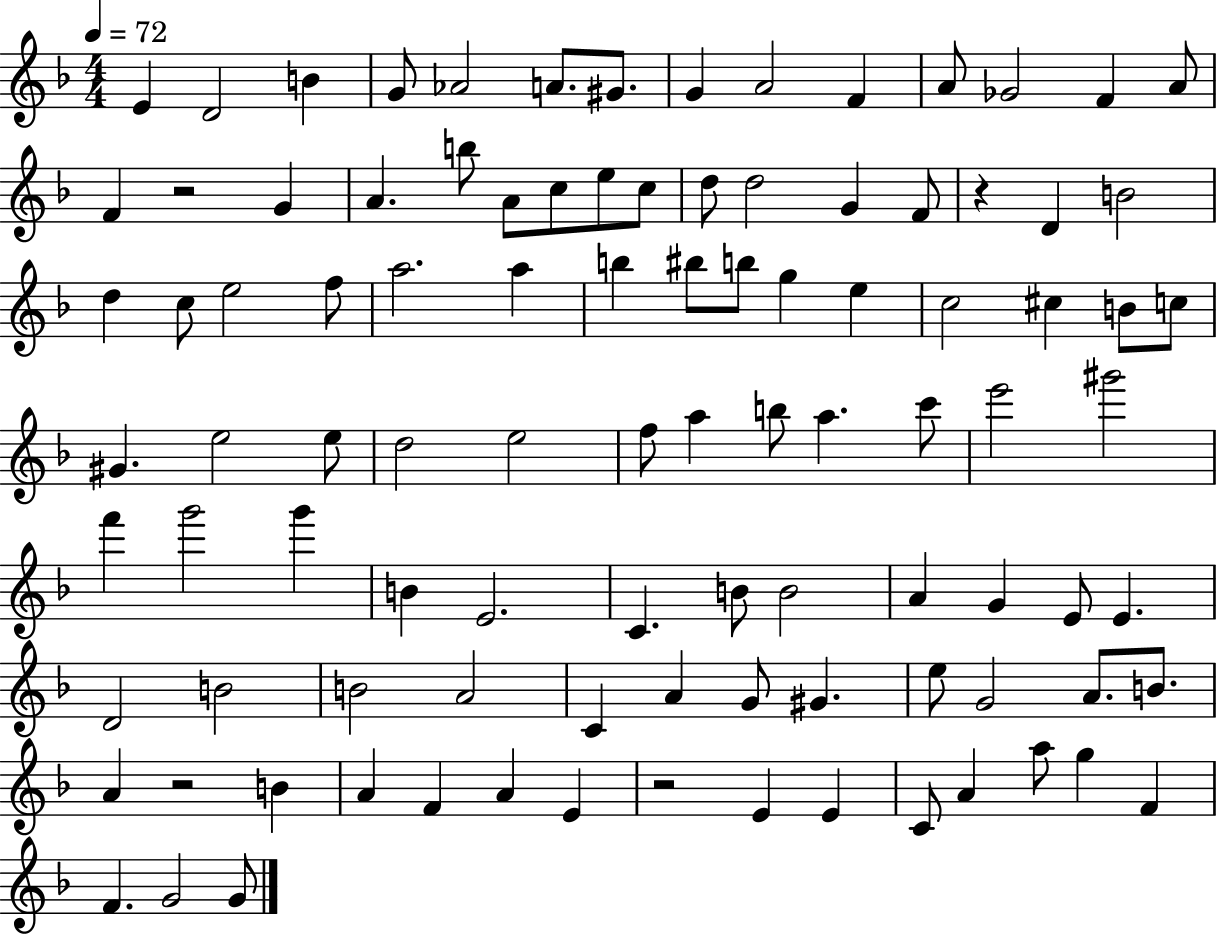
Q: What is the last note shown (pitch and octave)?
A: G4